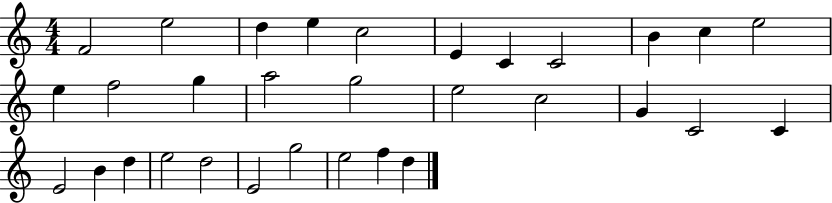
{
  \clef treble
  \numericTimeSignature
  \time 4/4
  \key c \major
  f'2 e''2 | d''4 e''4 c''2 | e'4 c'4 c'2 | b'4 c''4 e''2 | \break e''4 f''2 g''4 | a''2 g''2 | e''2 c''2 | g'4 c'2 c'4 | \break e'2 b'4 d''4 | e''2 d''2 | e'2 g''2 | e''2 f''4 d''4 | \break \bar "|."
}